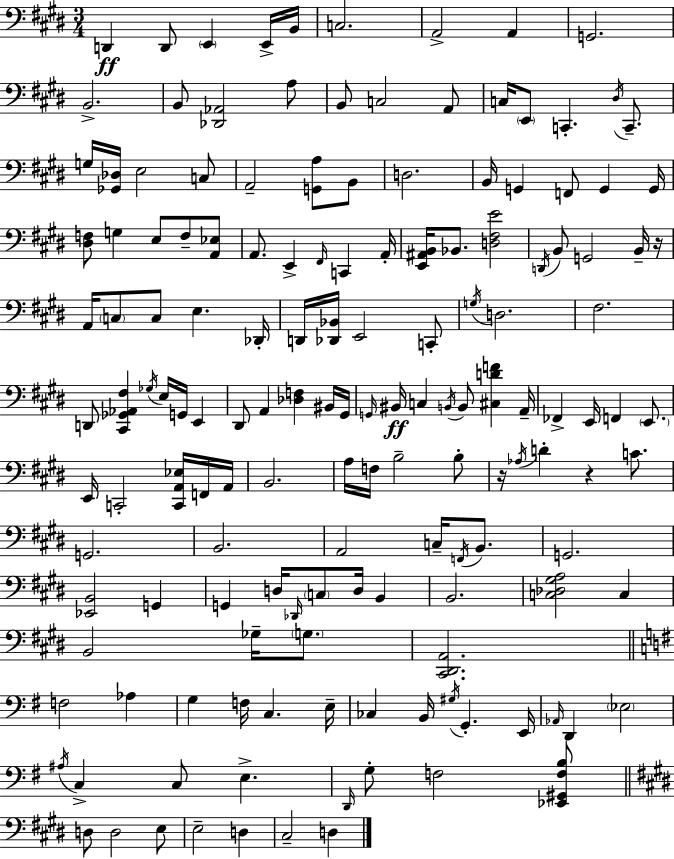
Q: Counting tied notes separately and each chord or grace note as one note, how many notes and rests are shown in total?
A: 152